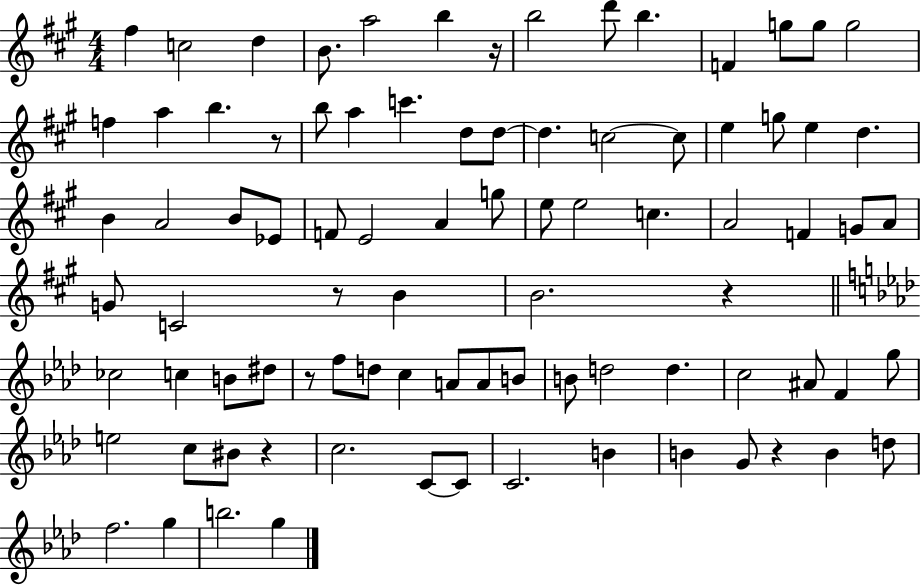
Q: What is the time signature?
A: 4/4